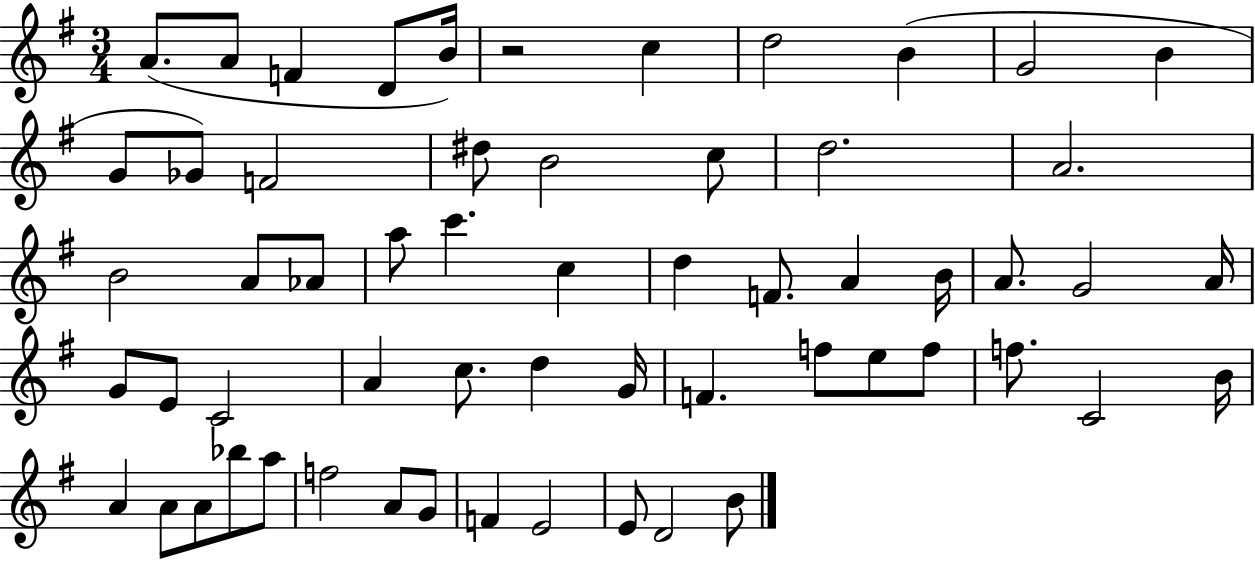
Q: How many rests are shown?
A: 1